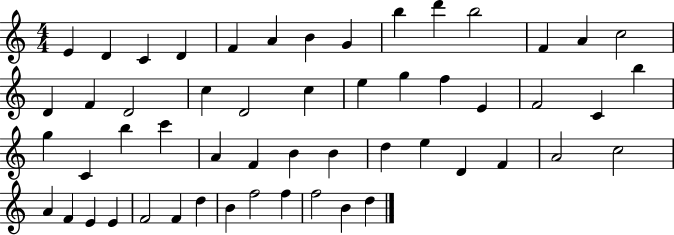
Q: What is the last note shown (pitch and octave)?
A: D5